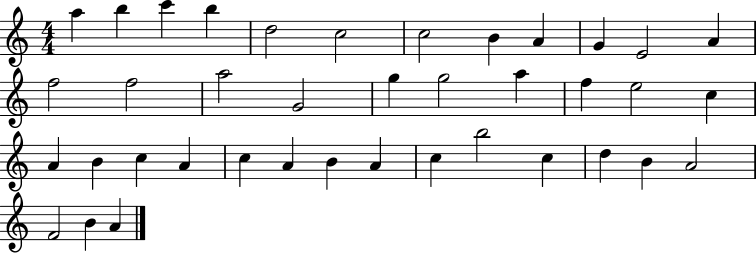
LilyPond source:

{
  \clef treble
  \numericTimeSignature
  \time 4/4
  \key c \major
  a''4 b''4 c'''4 b''4 | d''2 c''2 | c''2 b'4 a'4 | g'4 e'2 a'4 | \break f''2 f''2 | a''2 g'2 | g''4 g''2 a''4 | f''4 e''2 c''4 | \break a'4 b'4 c''4 a'4 | c''4 a'4 b'4 a'4 | c''4 b''2 c''4 | d''4 b'4 a'2 | \break f'2 b'4 a'4 | \bar "|."
}